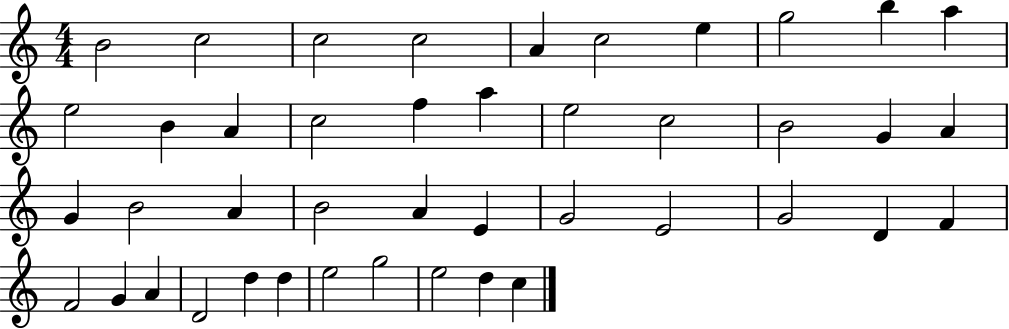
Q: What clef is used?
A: treble